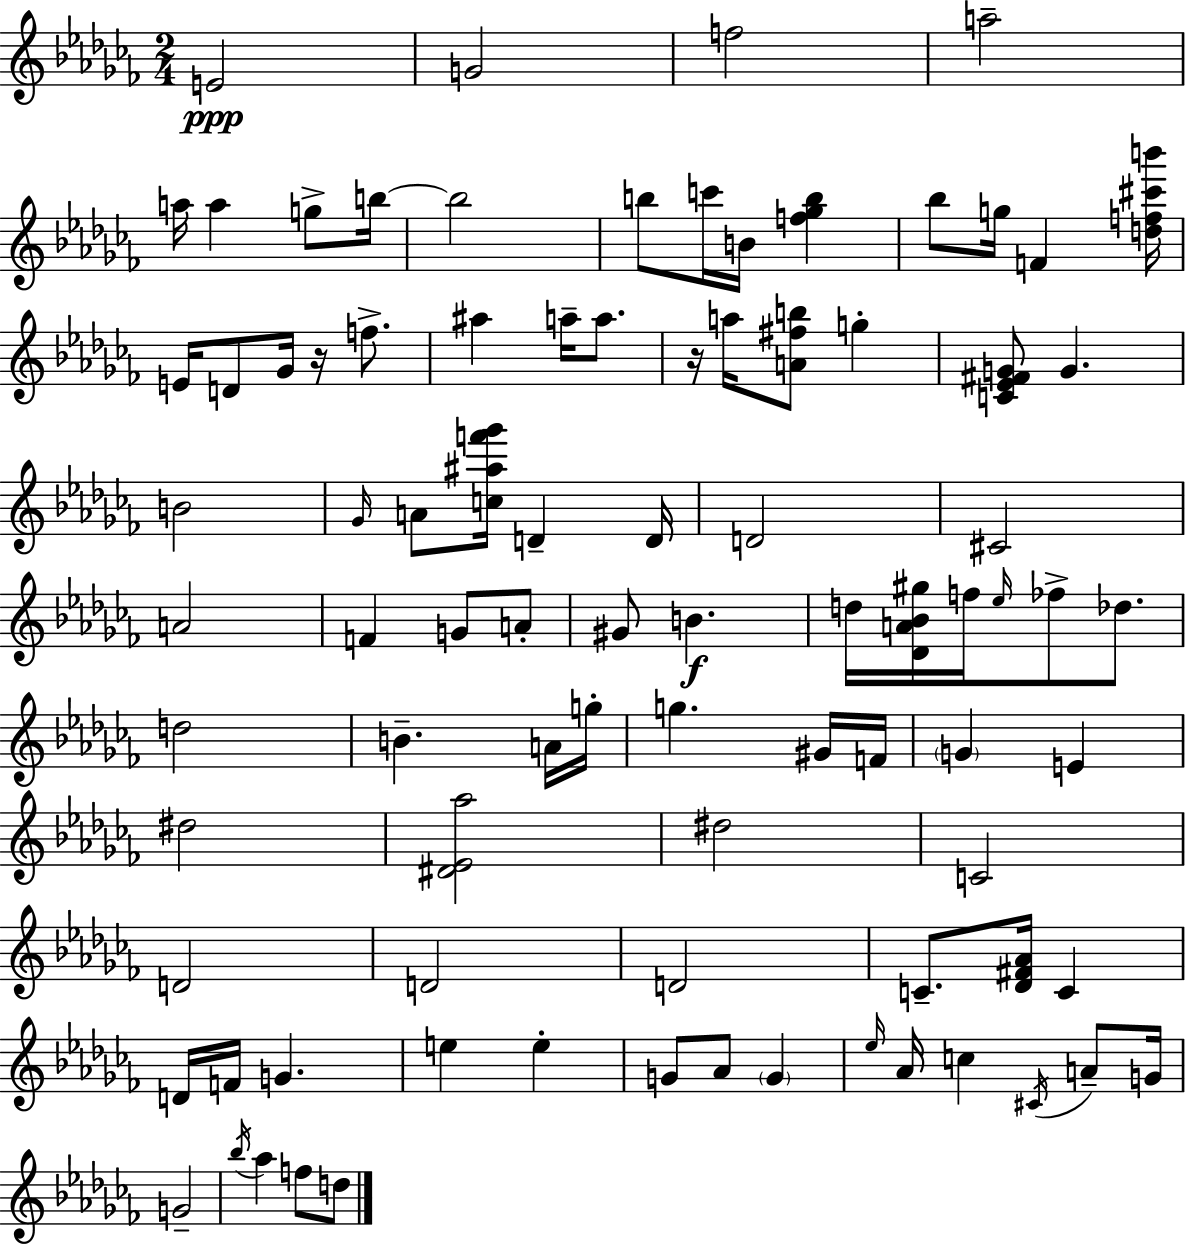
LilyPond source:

{
  \clef treble
  \numericTimeSignature
  \time 2/4
  \key aes \minor
  e'2\ppp | g'2 | f''2 | a''2-- | \break a''16 a''4 g''8-> b''16~ | b''2 | b''8 c'''16 b'16 <f'' ges'' b''>4 | bes''8 g''16 f'4 <d'' f'' cis''' b'''>16 | \break e'16 d'8 ges'16 r16 f''8.-> | ais''4 a''16-- a''8. | r16 a''16 <a' fis'' b''>8 g''4-. | <c' ees' fis' g'>8 g'4. | \break b'2 | \grace { ges'16 } a'8 <c'' ais'' f''' ges'''>16 d'4-- d'16 | d'2 | cis'2 | \break a'2 | f'4 g'8 a'8-. | gis'8 b'4.\f | d''16 <des' a' bes' gis''>16 f''16 \grace { ees''16 } fes''8-> des''8. | \break d''2 | b'4.-- a'16 g''16-. | g''4. gis'16 f'16 | \parenthesize g'4 e'4 | \break dis''2 | <dis' ees' aes''>2 | dis''2 | c'2 | \break d'2 | d'2 | d'2 | c'8.-- <des' fis' aes'>16 c'4 | \break d'16 f'16 g'4. | e''4 e''4-. | g'8 aes'8 \parenthesize g'4 | \grace { ees''16 } aes'16 c''4 \acciaccatura { cis'16 } a'8-- g'16 | \break g'2-- | \acciaccatura { bes''16 } aes''4 f''8 d''8 | \bar "|."
}